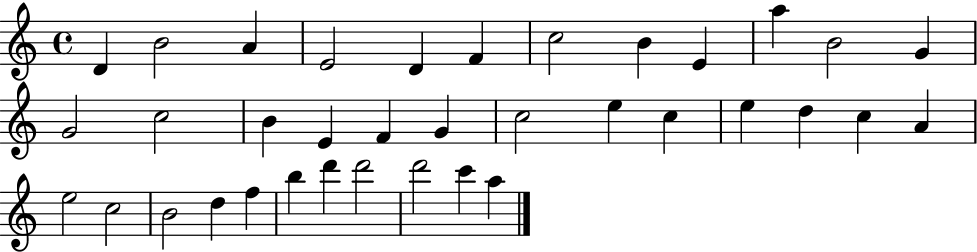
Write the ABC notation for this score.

X:1
T:
M:C
L:1/8
K:C
D2 B4 A2 | E4 D2 F2 | c4 B2 E2 | a2 B4 G2 |
G4 c4 | B2 E2 F2 G2 | c4 e2 c2 | e2 d2 c2 A2 |
e4 c4 | B4 d2 f2 | b2 d'2 d'4 | d'4 c'2 a2 |]